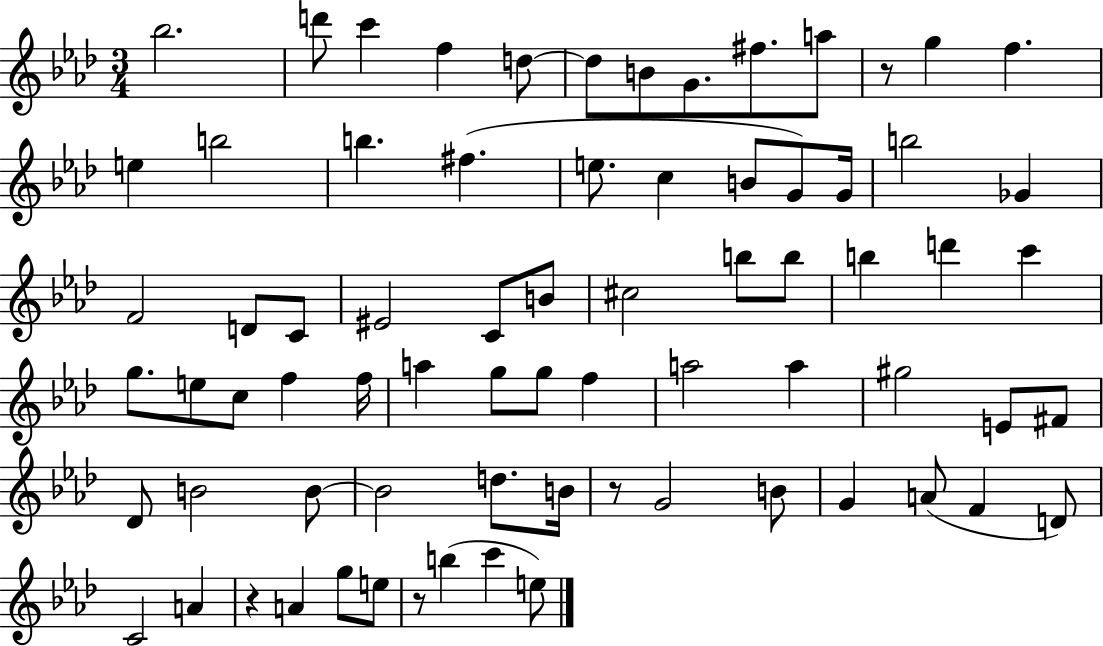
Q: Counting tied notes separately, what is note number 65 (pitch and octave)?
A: G5